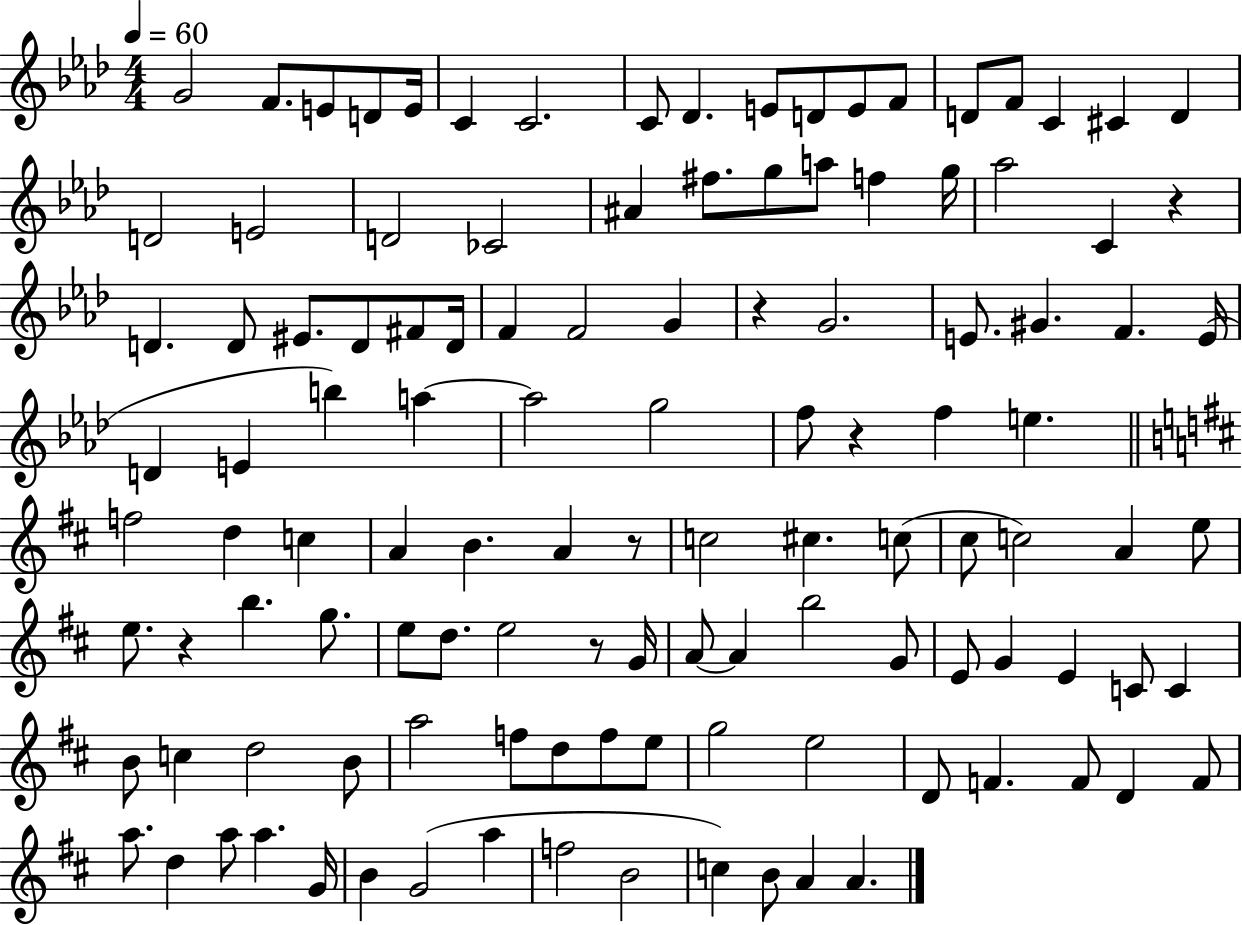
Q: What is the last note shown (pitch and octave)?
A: A4